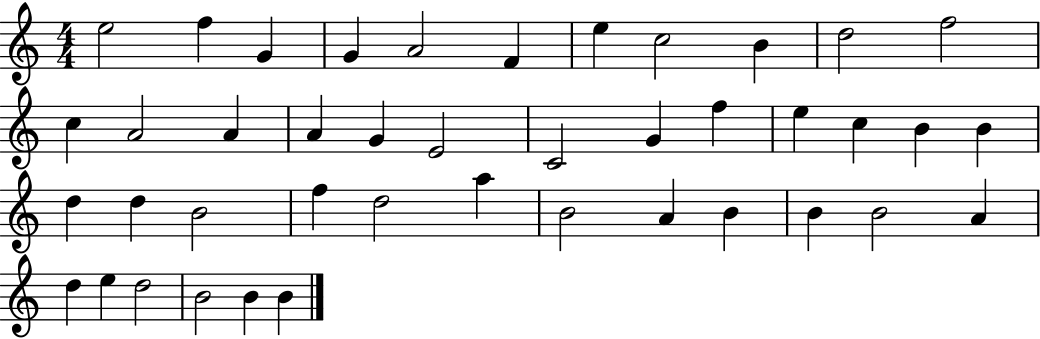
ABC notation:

X:1
T:
M:4/4
L:1/8
K:C
e4 f2 G2 | G2 A4 F2 | e2 c4 B2 | d4 f4 |
c2 A4 A2 | A2 G2 E4 | C4 G2 f2 | e2 c2 B2 B2 |
d2 d2 B4 | f2 d4 a2 | B4 A2 B2 | B2 B4 A2 |
d2 e2 d4 | B4 B2 B2 |]